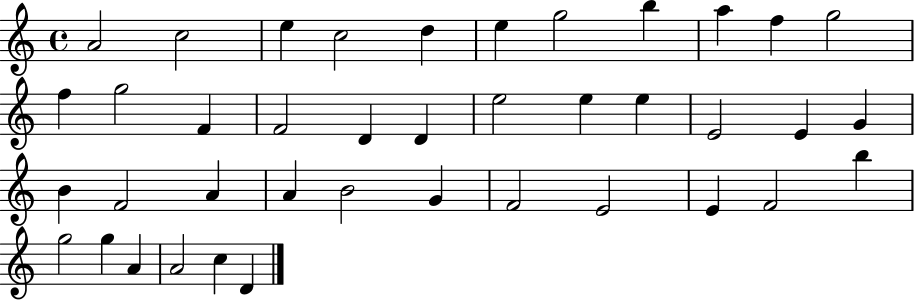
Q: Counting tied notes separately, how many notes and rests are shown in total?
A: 40